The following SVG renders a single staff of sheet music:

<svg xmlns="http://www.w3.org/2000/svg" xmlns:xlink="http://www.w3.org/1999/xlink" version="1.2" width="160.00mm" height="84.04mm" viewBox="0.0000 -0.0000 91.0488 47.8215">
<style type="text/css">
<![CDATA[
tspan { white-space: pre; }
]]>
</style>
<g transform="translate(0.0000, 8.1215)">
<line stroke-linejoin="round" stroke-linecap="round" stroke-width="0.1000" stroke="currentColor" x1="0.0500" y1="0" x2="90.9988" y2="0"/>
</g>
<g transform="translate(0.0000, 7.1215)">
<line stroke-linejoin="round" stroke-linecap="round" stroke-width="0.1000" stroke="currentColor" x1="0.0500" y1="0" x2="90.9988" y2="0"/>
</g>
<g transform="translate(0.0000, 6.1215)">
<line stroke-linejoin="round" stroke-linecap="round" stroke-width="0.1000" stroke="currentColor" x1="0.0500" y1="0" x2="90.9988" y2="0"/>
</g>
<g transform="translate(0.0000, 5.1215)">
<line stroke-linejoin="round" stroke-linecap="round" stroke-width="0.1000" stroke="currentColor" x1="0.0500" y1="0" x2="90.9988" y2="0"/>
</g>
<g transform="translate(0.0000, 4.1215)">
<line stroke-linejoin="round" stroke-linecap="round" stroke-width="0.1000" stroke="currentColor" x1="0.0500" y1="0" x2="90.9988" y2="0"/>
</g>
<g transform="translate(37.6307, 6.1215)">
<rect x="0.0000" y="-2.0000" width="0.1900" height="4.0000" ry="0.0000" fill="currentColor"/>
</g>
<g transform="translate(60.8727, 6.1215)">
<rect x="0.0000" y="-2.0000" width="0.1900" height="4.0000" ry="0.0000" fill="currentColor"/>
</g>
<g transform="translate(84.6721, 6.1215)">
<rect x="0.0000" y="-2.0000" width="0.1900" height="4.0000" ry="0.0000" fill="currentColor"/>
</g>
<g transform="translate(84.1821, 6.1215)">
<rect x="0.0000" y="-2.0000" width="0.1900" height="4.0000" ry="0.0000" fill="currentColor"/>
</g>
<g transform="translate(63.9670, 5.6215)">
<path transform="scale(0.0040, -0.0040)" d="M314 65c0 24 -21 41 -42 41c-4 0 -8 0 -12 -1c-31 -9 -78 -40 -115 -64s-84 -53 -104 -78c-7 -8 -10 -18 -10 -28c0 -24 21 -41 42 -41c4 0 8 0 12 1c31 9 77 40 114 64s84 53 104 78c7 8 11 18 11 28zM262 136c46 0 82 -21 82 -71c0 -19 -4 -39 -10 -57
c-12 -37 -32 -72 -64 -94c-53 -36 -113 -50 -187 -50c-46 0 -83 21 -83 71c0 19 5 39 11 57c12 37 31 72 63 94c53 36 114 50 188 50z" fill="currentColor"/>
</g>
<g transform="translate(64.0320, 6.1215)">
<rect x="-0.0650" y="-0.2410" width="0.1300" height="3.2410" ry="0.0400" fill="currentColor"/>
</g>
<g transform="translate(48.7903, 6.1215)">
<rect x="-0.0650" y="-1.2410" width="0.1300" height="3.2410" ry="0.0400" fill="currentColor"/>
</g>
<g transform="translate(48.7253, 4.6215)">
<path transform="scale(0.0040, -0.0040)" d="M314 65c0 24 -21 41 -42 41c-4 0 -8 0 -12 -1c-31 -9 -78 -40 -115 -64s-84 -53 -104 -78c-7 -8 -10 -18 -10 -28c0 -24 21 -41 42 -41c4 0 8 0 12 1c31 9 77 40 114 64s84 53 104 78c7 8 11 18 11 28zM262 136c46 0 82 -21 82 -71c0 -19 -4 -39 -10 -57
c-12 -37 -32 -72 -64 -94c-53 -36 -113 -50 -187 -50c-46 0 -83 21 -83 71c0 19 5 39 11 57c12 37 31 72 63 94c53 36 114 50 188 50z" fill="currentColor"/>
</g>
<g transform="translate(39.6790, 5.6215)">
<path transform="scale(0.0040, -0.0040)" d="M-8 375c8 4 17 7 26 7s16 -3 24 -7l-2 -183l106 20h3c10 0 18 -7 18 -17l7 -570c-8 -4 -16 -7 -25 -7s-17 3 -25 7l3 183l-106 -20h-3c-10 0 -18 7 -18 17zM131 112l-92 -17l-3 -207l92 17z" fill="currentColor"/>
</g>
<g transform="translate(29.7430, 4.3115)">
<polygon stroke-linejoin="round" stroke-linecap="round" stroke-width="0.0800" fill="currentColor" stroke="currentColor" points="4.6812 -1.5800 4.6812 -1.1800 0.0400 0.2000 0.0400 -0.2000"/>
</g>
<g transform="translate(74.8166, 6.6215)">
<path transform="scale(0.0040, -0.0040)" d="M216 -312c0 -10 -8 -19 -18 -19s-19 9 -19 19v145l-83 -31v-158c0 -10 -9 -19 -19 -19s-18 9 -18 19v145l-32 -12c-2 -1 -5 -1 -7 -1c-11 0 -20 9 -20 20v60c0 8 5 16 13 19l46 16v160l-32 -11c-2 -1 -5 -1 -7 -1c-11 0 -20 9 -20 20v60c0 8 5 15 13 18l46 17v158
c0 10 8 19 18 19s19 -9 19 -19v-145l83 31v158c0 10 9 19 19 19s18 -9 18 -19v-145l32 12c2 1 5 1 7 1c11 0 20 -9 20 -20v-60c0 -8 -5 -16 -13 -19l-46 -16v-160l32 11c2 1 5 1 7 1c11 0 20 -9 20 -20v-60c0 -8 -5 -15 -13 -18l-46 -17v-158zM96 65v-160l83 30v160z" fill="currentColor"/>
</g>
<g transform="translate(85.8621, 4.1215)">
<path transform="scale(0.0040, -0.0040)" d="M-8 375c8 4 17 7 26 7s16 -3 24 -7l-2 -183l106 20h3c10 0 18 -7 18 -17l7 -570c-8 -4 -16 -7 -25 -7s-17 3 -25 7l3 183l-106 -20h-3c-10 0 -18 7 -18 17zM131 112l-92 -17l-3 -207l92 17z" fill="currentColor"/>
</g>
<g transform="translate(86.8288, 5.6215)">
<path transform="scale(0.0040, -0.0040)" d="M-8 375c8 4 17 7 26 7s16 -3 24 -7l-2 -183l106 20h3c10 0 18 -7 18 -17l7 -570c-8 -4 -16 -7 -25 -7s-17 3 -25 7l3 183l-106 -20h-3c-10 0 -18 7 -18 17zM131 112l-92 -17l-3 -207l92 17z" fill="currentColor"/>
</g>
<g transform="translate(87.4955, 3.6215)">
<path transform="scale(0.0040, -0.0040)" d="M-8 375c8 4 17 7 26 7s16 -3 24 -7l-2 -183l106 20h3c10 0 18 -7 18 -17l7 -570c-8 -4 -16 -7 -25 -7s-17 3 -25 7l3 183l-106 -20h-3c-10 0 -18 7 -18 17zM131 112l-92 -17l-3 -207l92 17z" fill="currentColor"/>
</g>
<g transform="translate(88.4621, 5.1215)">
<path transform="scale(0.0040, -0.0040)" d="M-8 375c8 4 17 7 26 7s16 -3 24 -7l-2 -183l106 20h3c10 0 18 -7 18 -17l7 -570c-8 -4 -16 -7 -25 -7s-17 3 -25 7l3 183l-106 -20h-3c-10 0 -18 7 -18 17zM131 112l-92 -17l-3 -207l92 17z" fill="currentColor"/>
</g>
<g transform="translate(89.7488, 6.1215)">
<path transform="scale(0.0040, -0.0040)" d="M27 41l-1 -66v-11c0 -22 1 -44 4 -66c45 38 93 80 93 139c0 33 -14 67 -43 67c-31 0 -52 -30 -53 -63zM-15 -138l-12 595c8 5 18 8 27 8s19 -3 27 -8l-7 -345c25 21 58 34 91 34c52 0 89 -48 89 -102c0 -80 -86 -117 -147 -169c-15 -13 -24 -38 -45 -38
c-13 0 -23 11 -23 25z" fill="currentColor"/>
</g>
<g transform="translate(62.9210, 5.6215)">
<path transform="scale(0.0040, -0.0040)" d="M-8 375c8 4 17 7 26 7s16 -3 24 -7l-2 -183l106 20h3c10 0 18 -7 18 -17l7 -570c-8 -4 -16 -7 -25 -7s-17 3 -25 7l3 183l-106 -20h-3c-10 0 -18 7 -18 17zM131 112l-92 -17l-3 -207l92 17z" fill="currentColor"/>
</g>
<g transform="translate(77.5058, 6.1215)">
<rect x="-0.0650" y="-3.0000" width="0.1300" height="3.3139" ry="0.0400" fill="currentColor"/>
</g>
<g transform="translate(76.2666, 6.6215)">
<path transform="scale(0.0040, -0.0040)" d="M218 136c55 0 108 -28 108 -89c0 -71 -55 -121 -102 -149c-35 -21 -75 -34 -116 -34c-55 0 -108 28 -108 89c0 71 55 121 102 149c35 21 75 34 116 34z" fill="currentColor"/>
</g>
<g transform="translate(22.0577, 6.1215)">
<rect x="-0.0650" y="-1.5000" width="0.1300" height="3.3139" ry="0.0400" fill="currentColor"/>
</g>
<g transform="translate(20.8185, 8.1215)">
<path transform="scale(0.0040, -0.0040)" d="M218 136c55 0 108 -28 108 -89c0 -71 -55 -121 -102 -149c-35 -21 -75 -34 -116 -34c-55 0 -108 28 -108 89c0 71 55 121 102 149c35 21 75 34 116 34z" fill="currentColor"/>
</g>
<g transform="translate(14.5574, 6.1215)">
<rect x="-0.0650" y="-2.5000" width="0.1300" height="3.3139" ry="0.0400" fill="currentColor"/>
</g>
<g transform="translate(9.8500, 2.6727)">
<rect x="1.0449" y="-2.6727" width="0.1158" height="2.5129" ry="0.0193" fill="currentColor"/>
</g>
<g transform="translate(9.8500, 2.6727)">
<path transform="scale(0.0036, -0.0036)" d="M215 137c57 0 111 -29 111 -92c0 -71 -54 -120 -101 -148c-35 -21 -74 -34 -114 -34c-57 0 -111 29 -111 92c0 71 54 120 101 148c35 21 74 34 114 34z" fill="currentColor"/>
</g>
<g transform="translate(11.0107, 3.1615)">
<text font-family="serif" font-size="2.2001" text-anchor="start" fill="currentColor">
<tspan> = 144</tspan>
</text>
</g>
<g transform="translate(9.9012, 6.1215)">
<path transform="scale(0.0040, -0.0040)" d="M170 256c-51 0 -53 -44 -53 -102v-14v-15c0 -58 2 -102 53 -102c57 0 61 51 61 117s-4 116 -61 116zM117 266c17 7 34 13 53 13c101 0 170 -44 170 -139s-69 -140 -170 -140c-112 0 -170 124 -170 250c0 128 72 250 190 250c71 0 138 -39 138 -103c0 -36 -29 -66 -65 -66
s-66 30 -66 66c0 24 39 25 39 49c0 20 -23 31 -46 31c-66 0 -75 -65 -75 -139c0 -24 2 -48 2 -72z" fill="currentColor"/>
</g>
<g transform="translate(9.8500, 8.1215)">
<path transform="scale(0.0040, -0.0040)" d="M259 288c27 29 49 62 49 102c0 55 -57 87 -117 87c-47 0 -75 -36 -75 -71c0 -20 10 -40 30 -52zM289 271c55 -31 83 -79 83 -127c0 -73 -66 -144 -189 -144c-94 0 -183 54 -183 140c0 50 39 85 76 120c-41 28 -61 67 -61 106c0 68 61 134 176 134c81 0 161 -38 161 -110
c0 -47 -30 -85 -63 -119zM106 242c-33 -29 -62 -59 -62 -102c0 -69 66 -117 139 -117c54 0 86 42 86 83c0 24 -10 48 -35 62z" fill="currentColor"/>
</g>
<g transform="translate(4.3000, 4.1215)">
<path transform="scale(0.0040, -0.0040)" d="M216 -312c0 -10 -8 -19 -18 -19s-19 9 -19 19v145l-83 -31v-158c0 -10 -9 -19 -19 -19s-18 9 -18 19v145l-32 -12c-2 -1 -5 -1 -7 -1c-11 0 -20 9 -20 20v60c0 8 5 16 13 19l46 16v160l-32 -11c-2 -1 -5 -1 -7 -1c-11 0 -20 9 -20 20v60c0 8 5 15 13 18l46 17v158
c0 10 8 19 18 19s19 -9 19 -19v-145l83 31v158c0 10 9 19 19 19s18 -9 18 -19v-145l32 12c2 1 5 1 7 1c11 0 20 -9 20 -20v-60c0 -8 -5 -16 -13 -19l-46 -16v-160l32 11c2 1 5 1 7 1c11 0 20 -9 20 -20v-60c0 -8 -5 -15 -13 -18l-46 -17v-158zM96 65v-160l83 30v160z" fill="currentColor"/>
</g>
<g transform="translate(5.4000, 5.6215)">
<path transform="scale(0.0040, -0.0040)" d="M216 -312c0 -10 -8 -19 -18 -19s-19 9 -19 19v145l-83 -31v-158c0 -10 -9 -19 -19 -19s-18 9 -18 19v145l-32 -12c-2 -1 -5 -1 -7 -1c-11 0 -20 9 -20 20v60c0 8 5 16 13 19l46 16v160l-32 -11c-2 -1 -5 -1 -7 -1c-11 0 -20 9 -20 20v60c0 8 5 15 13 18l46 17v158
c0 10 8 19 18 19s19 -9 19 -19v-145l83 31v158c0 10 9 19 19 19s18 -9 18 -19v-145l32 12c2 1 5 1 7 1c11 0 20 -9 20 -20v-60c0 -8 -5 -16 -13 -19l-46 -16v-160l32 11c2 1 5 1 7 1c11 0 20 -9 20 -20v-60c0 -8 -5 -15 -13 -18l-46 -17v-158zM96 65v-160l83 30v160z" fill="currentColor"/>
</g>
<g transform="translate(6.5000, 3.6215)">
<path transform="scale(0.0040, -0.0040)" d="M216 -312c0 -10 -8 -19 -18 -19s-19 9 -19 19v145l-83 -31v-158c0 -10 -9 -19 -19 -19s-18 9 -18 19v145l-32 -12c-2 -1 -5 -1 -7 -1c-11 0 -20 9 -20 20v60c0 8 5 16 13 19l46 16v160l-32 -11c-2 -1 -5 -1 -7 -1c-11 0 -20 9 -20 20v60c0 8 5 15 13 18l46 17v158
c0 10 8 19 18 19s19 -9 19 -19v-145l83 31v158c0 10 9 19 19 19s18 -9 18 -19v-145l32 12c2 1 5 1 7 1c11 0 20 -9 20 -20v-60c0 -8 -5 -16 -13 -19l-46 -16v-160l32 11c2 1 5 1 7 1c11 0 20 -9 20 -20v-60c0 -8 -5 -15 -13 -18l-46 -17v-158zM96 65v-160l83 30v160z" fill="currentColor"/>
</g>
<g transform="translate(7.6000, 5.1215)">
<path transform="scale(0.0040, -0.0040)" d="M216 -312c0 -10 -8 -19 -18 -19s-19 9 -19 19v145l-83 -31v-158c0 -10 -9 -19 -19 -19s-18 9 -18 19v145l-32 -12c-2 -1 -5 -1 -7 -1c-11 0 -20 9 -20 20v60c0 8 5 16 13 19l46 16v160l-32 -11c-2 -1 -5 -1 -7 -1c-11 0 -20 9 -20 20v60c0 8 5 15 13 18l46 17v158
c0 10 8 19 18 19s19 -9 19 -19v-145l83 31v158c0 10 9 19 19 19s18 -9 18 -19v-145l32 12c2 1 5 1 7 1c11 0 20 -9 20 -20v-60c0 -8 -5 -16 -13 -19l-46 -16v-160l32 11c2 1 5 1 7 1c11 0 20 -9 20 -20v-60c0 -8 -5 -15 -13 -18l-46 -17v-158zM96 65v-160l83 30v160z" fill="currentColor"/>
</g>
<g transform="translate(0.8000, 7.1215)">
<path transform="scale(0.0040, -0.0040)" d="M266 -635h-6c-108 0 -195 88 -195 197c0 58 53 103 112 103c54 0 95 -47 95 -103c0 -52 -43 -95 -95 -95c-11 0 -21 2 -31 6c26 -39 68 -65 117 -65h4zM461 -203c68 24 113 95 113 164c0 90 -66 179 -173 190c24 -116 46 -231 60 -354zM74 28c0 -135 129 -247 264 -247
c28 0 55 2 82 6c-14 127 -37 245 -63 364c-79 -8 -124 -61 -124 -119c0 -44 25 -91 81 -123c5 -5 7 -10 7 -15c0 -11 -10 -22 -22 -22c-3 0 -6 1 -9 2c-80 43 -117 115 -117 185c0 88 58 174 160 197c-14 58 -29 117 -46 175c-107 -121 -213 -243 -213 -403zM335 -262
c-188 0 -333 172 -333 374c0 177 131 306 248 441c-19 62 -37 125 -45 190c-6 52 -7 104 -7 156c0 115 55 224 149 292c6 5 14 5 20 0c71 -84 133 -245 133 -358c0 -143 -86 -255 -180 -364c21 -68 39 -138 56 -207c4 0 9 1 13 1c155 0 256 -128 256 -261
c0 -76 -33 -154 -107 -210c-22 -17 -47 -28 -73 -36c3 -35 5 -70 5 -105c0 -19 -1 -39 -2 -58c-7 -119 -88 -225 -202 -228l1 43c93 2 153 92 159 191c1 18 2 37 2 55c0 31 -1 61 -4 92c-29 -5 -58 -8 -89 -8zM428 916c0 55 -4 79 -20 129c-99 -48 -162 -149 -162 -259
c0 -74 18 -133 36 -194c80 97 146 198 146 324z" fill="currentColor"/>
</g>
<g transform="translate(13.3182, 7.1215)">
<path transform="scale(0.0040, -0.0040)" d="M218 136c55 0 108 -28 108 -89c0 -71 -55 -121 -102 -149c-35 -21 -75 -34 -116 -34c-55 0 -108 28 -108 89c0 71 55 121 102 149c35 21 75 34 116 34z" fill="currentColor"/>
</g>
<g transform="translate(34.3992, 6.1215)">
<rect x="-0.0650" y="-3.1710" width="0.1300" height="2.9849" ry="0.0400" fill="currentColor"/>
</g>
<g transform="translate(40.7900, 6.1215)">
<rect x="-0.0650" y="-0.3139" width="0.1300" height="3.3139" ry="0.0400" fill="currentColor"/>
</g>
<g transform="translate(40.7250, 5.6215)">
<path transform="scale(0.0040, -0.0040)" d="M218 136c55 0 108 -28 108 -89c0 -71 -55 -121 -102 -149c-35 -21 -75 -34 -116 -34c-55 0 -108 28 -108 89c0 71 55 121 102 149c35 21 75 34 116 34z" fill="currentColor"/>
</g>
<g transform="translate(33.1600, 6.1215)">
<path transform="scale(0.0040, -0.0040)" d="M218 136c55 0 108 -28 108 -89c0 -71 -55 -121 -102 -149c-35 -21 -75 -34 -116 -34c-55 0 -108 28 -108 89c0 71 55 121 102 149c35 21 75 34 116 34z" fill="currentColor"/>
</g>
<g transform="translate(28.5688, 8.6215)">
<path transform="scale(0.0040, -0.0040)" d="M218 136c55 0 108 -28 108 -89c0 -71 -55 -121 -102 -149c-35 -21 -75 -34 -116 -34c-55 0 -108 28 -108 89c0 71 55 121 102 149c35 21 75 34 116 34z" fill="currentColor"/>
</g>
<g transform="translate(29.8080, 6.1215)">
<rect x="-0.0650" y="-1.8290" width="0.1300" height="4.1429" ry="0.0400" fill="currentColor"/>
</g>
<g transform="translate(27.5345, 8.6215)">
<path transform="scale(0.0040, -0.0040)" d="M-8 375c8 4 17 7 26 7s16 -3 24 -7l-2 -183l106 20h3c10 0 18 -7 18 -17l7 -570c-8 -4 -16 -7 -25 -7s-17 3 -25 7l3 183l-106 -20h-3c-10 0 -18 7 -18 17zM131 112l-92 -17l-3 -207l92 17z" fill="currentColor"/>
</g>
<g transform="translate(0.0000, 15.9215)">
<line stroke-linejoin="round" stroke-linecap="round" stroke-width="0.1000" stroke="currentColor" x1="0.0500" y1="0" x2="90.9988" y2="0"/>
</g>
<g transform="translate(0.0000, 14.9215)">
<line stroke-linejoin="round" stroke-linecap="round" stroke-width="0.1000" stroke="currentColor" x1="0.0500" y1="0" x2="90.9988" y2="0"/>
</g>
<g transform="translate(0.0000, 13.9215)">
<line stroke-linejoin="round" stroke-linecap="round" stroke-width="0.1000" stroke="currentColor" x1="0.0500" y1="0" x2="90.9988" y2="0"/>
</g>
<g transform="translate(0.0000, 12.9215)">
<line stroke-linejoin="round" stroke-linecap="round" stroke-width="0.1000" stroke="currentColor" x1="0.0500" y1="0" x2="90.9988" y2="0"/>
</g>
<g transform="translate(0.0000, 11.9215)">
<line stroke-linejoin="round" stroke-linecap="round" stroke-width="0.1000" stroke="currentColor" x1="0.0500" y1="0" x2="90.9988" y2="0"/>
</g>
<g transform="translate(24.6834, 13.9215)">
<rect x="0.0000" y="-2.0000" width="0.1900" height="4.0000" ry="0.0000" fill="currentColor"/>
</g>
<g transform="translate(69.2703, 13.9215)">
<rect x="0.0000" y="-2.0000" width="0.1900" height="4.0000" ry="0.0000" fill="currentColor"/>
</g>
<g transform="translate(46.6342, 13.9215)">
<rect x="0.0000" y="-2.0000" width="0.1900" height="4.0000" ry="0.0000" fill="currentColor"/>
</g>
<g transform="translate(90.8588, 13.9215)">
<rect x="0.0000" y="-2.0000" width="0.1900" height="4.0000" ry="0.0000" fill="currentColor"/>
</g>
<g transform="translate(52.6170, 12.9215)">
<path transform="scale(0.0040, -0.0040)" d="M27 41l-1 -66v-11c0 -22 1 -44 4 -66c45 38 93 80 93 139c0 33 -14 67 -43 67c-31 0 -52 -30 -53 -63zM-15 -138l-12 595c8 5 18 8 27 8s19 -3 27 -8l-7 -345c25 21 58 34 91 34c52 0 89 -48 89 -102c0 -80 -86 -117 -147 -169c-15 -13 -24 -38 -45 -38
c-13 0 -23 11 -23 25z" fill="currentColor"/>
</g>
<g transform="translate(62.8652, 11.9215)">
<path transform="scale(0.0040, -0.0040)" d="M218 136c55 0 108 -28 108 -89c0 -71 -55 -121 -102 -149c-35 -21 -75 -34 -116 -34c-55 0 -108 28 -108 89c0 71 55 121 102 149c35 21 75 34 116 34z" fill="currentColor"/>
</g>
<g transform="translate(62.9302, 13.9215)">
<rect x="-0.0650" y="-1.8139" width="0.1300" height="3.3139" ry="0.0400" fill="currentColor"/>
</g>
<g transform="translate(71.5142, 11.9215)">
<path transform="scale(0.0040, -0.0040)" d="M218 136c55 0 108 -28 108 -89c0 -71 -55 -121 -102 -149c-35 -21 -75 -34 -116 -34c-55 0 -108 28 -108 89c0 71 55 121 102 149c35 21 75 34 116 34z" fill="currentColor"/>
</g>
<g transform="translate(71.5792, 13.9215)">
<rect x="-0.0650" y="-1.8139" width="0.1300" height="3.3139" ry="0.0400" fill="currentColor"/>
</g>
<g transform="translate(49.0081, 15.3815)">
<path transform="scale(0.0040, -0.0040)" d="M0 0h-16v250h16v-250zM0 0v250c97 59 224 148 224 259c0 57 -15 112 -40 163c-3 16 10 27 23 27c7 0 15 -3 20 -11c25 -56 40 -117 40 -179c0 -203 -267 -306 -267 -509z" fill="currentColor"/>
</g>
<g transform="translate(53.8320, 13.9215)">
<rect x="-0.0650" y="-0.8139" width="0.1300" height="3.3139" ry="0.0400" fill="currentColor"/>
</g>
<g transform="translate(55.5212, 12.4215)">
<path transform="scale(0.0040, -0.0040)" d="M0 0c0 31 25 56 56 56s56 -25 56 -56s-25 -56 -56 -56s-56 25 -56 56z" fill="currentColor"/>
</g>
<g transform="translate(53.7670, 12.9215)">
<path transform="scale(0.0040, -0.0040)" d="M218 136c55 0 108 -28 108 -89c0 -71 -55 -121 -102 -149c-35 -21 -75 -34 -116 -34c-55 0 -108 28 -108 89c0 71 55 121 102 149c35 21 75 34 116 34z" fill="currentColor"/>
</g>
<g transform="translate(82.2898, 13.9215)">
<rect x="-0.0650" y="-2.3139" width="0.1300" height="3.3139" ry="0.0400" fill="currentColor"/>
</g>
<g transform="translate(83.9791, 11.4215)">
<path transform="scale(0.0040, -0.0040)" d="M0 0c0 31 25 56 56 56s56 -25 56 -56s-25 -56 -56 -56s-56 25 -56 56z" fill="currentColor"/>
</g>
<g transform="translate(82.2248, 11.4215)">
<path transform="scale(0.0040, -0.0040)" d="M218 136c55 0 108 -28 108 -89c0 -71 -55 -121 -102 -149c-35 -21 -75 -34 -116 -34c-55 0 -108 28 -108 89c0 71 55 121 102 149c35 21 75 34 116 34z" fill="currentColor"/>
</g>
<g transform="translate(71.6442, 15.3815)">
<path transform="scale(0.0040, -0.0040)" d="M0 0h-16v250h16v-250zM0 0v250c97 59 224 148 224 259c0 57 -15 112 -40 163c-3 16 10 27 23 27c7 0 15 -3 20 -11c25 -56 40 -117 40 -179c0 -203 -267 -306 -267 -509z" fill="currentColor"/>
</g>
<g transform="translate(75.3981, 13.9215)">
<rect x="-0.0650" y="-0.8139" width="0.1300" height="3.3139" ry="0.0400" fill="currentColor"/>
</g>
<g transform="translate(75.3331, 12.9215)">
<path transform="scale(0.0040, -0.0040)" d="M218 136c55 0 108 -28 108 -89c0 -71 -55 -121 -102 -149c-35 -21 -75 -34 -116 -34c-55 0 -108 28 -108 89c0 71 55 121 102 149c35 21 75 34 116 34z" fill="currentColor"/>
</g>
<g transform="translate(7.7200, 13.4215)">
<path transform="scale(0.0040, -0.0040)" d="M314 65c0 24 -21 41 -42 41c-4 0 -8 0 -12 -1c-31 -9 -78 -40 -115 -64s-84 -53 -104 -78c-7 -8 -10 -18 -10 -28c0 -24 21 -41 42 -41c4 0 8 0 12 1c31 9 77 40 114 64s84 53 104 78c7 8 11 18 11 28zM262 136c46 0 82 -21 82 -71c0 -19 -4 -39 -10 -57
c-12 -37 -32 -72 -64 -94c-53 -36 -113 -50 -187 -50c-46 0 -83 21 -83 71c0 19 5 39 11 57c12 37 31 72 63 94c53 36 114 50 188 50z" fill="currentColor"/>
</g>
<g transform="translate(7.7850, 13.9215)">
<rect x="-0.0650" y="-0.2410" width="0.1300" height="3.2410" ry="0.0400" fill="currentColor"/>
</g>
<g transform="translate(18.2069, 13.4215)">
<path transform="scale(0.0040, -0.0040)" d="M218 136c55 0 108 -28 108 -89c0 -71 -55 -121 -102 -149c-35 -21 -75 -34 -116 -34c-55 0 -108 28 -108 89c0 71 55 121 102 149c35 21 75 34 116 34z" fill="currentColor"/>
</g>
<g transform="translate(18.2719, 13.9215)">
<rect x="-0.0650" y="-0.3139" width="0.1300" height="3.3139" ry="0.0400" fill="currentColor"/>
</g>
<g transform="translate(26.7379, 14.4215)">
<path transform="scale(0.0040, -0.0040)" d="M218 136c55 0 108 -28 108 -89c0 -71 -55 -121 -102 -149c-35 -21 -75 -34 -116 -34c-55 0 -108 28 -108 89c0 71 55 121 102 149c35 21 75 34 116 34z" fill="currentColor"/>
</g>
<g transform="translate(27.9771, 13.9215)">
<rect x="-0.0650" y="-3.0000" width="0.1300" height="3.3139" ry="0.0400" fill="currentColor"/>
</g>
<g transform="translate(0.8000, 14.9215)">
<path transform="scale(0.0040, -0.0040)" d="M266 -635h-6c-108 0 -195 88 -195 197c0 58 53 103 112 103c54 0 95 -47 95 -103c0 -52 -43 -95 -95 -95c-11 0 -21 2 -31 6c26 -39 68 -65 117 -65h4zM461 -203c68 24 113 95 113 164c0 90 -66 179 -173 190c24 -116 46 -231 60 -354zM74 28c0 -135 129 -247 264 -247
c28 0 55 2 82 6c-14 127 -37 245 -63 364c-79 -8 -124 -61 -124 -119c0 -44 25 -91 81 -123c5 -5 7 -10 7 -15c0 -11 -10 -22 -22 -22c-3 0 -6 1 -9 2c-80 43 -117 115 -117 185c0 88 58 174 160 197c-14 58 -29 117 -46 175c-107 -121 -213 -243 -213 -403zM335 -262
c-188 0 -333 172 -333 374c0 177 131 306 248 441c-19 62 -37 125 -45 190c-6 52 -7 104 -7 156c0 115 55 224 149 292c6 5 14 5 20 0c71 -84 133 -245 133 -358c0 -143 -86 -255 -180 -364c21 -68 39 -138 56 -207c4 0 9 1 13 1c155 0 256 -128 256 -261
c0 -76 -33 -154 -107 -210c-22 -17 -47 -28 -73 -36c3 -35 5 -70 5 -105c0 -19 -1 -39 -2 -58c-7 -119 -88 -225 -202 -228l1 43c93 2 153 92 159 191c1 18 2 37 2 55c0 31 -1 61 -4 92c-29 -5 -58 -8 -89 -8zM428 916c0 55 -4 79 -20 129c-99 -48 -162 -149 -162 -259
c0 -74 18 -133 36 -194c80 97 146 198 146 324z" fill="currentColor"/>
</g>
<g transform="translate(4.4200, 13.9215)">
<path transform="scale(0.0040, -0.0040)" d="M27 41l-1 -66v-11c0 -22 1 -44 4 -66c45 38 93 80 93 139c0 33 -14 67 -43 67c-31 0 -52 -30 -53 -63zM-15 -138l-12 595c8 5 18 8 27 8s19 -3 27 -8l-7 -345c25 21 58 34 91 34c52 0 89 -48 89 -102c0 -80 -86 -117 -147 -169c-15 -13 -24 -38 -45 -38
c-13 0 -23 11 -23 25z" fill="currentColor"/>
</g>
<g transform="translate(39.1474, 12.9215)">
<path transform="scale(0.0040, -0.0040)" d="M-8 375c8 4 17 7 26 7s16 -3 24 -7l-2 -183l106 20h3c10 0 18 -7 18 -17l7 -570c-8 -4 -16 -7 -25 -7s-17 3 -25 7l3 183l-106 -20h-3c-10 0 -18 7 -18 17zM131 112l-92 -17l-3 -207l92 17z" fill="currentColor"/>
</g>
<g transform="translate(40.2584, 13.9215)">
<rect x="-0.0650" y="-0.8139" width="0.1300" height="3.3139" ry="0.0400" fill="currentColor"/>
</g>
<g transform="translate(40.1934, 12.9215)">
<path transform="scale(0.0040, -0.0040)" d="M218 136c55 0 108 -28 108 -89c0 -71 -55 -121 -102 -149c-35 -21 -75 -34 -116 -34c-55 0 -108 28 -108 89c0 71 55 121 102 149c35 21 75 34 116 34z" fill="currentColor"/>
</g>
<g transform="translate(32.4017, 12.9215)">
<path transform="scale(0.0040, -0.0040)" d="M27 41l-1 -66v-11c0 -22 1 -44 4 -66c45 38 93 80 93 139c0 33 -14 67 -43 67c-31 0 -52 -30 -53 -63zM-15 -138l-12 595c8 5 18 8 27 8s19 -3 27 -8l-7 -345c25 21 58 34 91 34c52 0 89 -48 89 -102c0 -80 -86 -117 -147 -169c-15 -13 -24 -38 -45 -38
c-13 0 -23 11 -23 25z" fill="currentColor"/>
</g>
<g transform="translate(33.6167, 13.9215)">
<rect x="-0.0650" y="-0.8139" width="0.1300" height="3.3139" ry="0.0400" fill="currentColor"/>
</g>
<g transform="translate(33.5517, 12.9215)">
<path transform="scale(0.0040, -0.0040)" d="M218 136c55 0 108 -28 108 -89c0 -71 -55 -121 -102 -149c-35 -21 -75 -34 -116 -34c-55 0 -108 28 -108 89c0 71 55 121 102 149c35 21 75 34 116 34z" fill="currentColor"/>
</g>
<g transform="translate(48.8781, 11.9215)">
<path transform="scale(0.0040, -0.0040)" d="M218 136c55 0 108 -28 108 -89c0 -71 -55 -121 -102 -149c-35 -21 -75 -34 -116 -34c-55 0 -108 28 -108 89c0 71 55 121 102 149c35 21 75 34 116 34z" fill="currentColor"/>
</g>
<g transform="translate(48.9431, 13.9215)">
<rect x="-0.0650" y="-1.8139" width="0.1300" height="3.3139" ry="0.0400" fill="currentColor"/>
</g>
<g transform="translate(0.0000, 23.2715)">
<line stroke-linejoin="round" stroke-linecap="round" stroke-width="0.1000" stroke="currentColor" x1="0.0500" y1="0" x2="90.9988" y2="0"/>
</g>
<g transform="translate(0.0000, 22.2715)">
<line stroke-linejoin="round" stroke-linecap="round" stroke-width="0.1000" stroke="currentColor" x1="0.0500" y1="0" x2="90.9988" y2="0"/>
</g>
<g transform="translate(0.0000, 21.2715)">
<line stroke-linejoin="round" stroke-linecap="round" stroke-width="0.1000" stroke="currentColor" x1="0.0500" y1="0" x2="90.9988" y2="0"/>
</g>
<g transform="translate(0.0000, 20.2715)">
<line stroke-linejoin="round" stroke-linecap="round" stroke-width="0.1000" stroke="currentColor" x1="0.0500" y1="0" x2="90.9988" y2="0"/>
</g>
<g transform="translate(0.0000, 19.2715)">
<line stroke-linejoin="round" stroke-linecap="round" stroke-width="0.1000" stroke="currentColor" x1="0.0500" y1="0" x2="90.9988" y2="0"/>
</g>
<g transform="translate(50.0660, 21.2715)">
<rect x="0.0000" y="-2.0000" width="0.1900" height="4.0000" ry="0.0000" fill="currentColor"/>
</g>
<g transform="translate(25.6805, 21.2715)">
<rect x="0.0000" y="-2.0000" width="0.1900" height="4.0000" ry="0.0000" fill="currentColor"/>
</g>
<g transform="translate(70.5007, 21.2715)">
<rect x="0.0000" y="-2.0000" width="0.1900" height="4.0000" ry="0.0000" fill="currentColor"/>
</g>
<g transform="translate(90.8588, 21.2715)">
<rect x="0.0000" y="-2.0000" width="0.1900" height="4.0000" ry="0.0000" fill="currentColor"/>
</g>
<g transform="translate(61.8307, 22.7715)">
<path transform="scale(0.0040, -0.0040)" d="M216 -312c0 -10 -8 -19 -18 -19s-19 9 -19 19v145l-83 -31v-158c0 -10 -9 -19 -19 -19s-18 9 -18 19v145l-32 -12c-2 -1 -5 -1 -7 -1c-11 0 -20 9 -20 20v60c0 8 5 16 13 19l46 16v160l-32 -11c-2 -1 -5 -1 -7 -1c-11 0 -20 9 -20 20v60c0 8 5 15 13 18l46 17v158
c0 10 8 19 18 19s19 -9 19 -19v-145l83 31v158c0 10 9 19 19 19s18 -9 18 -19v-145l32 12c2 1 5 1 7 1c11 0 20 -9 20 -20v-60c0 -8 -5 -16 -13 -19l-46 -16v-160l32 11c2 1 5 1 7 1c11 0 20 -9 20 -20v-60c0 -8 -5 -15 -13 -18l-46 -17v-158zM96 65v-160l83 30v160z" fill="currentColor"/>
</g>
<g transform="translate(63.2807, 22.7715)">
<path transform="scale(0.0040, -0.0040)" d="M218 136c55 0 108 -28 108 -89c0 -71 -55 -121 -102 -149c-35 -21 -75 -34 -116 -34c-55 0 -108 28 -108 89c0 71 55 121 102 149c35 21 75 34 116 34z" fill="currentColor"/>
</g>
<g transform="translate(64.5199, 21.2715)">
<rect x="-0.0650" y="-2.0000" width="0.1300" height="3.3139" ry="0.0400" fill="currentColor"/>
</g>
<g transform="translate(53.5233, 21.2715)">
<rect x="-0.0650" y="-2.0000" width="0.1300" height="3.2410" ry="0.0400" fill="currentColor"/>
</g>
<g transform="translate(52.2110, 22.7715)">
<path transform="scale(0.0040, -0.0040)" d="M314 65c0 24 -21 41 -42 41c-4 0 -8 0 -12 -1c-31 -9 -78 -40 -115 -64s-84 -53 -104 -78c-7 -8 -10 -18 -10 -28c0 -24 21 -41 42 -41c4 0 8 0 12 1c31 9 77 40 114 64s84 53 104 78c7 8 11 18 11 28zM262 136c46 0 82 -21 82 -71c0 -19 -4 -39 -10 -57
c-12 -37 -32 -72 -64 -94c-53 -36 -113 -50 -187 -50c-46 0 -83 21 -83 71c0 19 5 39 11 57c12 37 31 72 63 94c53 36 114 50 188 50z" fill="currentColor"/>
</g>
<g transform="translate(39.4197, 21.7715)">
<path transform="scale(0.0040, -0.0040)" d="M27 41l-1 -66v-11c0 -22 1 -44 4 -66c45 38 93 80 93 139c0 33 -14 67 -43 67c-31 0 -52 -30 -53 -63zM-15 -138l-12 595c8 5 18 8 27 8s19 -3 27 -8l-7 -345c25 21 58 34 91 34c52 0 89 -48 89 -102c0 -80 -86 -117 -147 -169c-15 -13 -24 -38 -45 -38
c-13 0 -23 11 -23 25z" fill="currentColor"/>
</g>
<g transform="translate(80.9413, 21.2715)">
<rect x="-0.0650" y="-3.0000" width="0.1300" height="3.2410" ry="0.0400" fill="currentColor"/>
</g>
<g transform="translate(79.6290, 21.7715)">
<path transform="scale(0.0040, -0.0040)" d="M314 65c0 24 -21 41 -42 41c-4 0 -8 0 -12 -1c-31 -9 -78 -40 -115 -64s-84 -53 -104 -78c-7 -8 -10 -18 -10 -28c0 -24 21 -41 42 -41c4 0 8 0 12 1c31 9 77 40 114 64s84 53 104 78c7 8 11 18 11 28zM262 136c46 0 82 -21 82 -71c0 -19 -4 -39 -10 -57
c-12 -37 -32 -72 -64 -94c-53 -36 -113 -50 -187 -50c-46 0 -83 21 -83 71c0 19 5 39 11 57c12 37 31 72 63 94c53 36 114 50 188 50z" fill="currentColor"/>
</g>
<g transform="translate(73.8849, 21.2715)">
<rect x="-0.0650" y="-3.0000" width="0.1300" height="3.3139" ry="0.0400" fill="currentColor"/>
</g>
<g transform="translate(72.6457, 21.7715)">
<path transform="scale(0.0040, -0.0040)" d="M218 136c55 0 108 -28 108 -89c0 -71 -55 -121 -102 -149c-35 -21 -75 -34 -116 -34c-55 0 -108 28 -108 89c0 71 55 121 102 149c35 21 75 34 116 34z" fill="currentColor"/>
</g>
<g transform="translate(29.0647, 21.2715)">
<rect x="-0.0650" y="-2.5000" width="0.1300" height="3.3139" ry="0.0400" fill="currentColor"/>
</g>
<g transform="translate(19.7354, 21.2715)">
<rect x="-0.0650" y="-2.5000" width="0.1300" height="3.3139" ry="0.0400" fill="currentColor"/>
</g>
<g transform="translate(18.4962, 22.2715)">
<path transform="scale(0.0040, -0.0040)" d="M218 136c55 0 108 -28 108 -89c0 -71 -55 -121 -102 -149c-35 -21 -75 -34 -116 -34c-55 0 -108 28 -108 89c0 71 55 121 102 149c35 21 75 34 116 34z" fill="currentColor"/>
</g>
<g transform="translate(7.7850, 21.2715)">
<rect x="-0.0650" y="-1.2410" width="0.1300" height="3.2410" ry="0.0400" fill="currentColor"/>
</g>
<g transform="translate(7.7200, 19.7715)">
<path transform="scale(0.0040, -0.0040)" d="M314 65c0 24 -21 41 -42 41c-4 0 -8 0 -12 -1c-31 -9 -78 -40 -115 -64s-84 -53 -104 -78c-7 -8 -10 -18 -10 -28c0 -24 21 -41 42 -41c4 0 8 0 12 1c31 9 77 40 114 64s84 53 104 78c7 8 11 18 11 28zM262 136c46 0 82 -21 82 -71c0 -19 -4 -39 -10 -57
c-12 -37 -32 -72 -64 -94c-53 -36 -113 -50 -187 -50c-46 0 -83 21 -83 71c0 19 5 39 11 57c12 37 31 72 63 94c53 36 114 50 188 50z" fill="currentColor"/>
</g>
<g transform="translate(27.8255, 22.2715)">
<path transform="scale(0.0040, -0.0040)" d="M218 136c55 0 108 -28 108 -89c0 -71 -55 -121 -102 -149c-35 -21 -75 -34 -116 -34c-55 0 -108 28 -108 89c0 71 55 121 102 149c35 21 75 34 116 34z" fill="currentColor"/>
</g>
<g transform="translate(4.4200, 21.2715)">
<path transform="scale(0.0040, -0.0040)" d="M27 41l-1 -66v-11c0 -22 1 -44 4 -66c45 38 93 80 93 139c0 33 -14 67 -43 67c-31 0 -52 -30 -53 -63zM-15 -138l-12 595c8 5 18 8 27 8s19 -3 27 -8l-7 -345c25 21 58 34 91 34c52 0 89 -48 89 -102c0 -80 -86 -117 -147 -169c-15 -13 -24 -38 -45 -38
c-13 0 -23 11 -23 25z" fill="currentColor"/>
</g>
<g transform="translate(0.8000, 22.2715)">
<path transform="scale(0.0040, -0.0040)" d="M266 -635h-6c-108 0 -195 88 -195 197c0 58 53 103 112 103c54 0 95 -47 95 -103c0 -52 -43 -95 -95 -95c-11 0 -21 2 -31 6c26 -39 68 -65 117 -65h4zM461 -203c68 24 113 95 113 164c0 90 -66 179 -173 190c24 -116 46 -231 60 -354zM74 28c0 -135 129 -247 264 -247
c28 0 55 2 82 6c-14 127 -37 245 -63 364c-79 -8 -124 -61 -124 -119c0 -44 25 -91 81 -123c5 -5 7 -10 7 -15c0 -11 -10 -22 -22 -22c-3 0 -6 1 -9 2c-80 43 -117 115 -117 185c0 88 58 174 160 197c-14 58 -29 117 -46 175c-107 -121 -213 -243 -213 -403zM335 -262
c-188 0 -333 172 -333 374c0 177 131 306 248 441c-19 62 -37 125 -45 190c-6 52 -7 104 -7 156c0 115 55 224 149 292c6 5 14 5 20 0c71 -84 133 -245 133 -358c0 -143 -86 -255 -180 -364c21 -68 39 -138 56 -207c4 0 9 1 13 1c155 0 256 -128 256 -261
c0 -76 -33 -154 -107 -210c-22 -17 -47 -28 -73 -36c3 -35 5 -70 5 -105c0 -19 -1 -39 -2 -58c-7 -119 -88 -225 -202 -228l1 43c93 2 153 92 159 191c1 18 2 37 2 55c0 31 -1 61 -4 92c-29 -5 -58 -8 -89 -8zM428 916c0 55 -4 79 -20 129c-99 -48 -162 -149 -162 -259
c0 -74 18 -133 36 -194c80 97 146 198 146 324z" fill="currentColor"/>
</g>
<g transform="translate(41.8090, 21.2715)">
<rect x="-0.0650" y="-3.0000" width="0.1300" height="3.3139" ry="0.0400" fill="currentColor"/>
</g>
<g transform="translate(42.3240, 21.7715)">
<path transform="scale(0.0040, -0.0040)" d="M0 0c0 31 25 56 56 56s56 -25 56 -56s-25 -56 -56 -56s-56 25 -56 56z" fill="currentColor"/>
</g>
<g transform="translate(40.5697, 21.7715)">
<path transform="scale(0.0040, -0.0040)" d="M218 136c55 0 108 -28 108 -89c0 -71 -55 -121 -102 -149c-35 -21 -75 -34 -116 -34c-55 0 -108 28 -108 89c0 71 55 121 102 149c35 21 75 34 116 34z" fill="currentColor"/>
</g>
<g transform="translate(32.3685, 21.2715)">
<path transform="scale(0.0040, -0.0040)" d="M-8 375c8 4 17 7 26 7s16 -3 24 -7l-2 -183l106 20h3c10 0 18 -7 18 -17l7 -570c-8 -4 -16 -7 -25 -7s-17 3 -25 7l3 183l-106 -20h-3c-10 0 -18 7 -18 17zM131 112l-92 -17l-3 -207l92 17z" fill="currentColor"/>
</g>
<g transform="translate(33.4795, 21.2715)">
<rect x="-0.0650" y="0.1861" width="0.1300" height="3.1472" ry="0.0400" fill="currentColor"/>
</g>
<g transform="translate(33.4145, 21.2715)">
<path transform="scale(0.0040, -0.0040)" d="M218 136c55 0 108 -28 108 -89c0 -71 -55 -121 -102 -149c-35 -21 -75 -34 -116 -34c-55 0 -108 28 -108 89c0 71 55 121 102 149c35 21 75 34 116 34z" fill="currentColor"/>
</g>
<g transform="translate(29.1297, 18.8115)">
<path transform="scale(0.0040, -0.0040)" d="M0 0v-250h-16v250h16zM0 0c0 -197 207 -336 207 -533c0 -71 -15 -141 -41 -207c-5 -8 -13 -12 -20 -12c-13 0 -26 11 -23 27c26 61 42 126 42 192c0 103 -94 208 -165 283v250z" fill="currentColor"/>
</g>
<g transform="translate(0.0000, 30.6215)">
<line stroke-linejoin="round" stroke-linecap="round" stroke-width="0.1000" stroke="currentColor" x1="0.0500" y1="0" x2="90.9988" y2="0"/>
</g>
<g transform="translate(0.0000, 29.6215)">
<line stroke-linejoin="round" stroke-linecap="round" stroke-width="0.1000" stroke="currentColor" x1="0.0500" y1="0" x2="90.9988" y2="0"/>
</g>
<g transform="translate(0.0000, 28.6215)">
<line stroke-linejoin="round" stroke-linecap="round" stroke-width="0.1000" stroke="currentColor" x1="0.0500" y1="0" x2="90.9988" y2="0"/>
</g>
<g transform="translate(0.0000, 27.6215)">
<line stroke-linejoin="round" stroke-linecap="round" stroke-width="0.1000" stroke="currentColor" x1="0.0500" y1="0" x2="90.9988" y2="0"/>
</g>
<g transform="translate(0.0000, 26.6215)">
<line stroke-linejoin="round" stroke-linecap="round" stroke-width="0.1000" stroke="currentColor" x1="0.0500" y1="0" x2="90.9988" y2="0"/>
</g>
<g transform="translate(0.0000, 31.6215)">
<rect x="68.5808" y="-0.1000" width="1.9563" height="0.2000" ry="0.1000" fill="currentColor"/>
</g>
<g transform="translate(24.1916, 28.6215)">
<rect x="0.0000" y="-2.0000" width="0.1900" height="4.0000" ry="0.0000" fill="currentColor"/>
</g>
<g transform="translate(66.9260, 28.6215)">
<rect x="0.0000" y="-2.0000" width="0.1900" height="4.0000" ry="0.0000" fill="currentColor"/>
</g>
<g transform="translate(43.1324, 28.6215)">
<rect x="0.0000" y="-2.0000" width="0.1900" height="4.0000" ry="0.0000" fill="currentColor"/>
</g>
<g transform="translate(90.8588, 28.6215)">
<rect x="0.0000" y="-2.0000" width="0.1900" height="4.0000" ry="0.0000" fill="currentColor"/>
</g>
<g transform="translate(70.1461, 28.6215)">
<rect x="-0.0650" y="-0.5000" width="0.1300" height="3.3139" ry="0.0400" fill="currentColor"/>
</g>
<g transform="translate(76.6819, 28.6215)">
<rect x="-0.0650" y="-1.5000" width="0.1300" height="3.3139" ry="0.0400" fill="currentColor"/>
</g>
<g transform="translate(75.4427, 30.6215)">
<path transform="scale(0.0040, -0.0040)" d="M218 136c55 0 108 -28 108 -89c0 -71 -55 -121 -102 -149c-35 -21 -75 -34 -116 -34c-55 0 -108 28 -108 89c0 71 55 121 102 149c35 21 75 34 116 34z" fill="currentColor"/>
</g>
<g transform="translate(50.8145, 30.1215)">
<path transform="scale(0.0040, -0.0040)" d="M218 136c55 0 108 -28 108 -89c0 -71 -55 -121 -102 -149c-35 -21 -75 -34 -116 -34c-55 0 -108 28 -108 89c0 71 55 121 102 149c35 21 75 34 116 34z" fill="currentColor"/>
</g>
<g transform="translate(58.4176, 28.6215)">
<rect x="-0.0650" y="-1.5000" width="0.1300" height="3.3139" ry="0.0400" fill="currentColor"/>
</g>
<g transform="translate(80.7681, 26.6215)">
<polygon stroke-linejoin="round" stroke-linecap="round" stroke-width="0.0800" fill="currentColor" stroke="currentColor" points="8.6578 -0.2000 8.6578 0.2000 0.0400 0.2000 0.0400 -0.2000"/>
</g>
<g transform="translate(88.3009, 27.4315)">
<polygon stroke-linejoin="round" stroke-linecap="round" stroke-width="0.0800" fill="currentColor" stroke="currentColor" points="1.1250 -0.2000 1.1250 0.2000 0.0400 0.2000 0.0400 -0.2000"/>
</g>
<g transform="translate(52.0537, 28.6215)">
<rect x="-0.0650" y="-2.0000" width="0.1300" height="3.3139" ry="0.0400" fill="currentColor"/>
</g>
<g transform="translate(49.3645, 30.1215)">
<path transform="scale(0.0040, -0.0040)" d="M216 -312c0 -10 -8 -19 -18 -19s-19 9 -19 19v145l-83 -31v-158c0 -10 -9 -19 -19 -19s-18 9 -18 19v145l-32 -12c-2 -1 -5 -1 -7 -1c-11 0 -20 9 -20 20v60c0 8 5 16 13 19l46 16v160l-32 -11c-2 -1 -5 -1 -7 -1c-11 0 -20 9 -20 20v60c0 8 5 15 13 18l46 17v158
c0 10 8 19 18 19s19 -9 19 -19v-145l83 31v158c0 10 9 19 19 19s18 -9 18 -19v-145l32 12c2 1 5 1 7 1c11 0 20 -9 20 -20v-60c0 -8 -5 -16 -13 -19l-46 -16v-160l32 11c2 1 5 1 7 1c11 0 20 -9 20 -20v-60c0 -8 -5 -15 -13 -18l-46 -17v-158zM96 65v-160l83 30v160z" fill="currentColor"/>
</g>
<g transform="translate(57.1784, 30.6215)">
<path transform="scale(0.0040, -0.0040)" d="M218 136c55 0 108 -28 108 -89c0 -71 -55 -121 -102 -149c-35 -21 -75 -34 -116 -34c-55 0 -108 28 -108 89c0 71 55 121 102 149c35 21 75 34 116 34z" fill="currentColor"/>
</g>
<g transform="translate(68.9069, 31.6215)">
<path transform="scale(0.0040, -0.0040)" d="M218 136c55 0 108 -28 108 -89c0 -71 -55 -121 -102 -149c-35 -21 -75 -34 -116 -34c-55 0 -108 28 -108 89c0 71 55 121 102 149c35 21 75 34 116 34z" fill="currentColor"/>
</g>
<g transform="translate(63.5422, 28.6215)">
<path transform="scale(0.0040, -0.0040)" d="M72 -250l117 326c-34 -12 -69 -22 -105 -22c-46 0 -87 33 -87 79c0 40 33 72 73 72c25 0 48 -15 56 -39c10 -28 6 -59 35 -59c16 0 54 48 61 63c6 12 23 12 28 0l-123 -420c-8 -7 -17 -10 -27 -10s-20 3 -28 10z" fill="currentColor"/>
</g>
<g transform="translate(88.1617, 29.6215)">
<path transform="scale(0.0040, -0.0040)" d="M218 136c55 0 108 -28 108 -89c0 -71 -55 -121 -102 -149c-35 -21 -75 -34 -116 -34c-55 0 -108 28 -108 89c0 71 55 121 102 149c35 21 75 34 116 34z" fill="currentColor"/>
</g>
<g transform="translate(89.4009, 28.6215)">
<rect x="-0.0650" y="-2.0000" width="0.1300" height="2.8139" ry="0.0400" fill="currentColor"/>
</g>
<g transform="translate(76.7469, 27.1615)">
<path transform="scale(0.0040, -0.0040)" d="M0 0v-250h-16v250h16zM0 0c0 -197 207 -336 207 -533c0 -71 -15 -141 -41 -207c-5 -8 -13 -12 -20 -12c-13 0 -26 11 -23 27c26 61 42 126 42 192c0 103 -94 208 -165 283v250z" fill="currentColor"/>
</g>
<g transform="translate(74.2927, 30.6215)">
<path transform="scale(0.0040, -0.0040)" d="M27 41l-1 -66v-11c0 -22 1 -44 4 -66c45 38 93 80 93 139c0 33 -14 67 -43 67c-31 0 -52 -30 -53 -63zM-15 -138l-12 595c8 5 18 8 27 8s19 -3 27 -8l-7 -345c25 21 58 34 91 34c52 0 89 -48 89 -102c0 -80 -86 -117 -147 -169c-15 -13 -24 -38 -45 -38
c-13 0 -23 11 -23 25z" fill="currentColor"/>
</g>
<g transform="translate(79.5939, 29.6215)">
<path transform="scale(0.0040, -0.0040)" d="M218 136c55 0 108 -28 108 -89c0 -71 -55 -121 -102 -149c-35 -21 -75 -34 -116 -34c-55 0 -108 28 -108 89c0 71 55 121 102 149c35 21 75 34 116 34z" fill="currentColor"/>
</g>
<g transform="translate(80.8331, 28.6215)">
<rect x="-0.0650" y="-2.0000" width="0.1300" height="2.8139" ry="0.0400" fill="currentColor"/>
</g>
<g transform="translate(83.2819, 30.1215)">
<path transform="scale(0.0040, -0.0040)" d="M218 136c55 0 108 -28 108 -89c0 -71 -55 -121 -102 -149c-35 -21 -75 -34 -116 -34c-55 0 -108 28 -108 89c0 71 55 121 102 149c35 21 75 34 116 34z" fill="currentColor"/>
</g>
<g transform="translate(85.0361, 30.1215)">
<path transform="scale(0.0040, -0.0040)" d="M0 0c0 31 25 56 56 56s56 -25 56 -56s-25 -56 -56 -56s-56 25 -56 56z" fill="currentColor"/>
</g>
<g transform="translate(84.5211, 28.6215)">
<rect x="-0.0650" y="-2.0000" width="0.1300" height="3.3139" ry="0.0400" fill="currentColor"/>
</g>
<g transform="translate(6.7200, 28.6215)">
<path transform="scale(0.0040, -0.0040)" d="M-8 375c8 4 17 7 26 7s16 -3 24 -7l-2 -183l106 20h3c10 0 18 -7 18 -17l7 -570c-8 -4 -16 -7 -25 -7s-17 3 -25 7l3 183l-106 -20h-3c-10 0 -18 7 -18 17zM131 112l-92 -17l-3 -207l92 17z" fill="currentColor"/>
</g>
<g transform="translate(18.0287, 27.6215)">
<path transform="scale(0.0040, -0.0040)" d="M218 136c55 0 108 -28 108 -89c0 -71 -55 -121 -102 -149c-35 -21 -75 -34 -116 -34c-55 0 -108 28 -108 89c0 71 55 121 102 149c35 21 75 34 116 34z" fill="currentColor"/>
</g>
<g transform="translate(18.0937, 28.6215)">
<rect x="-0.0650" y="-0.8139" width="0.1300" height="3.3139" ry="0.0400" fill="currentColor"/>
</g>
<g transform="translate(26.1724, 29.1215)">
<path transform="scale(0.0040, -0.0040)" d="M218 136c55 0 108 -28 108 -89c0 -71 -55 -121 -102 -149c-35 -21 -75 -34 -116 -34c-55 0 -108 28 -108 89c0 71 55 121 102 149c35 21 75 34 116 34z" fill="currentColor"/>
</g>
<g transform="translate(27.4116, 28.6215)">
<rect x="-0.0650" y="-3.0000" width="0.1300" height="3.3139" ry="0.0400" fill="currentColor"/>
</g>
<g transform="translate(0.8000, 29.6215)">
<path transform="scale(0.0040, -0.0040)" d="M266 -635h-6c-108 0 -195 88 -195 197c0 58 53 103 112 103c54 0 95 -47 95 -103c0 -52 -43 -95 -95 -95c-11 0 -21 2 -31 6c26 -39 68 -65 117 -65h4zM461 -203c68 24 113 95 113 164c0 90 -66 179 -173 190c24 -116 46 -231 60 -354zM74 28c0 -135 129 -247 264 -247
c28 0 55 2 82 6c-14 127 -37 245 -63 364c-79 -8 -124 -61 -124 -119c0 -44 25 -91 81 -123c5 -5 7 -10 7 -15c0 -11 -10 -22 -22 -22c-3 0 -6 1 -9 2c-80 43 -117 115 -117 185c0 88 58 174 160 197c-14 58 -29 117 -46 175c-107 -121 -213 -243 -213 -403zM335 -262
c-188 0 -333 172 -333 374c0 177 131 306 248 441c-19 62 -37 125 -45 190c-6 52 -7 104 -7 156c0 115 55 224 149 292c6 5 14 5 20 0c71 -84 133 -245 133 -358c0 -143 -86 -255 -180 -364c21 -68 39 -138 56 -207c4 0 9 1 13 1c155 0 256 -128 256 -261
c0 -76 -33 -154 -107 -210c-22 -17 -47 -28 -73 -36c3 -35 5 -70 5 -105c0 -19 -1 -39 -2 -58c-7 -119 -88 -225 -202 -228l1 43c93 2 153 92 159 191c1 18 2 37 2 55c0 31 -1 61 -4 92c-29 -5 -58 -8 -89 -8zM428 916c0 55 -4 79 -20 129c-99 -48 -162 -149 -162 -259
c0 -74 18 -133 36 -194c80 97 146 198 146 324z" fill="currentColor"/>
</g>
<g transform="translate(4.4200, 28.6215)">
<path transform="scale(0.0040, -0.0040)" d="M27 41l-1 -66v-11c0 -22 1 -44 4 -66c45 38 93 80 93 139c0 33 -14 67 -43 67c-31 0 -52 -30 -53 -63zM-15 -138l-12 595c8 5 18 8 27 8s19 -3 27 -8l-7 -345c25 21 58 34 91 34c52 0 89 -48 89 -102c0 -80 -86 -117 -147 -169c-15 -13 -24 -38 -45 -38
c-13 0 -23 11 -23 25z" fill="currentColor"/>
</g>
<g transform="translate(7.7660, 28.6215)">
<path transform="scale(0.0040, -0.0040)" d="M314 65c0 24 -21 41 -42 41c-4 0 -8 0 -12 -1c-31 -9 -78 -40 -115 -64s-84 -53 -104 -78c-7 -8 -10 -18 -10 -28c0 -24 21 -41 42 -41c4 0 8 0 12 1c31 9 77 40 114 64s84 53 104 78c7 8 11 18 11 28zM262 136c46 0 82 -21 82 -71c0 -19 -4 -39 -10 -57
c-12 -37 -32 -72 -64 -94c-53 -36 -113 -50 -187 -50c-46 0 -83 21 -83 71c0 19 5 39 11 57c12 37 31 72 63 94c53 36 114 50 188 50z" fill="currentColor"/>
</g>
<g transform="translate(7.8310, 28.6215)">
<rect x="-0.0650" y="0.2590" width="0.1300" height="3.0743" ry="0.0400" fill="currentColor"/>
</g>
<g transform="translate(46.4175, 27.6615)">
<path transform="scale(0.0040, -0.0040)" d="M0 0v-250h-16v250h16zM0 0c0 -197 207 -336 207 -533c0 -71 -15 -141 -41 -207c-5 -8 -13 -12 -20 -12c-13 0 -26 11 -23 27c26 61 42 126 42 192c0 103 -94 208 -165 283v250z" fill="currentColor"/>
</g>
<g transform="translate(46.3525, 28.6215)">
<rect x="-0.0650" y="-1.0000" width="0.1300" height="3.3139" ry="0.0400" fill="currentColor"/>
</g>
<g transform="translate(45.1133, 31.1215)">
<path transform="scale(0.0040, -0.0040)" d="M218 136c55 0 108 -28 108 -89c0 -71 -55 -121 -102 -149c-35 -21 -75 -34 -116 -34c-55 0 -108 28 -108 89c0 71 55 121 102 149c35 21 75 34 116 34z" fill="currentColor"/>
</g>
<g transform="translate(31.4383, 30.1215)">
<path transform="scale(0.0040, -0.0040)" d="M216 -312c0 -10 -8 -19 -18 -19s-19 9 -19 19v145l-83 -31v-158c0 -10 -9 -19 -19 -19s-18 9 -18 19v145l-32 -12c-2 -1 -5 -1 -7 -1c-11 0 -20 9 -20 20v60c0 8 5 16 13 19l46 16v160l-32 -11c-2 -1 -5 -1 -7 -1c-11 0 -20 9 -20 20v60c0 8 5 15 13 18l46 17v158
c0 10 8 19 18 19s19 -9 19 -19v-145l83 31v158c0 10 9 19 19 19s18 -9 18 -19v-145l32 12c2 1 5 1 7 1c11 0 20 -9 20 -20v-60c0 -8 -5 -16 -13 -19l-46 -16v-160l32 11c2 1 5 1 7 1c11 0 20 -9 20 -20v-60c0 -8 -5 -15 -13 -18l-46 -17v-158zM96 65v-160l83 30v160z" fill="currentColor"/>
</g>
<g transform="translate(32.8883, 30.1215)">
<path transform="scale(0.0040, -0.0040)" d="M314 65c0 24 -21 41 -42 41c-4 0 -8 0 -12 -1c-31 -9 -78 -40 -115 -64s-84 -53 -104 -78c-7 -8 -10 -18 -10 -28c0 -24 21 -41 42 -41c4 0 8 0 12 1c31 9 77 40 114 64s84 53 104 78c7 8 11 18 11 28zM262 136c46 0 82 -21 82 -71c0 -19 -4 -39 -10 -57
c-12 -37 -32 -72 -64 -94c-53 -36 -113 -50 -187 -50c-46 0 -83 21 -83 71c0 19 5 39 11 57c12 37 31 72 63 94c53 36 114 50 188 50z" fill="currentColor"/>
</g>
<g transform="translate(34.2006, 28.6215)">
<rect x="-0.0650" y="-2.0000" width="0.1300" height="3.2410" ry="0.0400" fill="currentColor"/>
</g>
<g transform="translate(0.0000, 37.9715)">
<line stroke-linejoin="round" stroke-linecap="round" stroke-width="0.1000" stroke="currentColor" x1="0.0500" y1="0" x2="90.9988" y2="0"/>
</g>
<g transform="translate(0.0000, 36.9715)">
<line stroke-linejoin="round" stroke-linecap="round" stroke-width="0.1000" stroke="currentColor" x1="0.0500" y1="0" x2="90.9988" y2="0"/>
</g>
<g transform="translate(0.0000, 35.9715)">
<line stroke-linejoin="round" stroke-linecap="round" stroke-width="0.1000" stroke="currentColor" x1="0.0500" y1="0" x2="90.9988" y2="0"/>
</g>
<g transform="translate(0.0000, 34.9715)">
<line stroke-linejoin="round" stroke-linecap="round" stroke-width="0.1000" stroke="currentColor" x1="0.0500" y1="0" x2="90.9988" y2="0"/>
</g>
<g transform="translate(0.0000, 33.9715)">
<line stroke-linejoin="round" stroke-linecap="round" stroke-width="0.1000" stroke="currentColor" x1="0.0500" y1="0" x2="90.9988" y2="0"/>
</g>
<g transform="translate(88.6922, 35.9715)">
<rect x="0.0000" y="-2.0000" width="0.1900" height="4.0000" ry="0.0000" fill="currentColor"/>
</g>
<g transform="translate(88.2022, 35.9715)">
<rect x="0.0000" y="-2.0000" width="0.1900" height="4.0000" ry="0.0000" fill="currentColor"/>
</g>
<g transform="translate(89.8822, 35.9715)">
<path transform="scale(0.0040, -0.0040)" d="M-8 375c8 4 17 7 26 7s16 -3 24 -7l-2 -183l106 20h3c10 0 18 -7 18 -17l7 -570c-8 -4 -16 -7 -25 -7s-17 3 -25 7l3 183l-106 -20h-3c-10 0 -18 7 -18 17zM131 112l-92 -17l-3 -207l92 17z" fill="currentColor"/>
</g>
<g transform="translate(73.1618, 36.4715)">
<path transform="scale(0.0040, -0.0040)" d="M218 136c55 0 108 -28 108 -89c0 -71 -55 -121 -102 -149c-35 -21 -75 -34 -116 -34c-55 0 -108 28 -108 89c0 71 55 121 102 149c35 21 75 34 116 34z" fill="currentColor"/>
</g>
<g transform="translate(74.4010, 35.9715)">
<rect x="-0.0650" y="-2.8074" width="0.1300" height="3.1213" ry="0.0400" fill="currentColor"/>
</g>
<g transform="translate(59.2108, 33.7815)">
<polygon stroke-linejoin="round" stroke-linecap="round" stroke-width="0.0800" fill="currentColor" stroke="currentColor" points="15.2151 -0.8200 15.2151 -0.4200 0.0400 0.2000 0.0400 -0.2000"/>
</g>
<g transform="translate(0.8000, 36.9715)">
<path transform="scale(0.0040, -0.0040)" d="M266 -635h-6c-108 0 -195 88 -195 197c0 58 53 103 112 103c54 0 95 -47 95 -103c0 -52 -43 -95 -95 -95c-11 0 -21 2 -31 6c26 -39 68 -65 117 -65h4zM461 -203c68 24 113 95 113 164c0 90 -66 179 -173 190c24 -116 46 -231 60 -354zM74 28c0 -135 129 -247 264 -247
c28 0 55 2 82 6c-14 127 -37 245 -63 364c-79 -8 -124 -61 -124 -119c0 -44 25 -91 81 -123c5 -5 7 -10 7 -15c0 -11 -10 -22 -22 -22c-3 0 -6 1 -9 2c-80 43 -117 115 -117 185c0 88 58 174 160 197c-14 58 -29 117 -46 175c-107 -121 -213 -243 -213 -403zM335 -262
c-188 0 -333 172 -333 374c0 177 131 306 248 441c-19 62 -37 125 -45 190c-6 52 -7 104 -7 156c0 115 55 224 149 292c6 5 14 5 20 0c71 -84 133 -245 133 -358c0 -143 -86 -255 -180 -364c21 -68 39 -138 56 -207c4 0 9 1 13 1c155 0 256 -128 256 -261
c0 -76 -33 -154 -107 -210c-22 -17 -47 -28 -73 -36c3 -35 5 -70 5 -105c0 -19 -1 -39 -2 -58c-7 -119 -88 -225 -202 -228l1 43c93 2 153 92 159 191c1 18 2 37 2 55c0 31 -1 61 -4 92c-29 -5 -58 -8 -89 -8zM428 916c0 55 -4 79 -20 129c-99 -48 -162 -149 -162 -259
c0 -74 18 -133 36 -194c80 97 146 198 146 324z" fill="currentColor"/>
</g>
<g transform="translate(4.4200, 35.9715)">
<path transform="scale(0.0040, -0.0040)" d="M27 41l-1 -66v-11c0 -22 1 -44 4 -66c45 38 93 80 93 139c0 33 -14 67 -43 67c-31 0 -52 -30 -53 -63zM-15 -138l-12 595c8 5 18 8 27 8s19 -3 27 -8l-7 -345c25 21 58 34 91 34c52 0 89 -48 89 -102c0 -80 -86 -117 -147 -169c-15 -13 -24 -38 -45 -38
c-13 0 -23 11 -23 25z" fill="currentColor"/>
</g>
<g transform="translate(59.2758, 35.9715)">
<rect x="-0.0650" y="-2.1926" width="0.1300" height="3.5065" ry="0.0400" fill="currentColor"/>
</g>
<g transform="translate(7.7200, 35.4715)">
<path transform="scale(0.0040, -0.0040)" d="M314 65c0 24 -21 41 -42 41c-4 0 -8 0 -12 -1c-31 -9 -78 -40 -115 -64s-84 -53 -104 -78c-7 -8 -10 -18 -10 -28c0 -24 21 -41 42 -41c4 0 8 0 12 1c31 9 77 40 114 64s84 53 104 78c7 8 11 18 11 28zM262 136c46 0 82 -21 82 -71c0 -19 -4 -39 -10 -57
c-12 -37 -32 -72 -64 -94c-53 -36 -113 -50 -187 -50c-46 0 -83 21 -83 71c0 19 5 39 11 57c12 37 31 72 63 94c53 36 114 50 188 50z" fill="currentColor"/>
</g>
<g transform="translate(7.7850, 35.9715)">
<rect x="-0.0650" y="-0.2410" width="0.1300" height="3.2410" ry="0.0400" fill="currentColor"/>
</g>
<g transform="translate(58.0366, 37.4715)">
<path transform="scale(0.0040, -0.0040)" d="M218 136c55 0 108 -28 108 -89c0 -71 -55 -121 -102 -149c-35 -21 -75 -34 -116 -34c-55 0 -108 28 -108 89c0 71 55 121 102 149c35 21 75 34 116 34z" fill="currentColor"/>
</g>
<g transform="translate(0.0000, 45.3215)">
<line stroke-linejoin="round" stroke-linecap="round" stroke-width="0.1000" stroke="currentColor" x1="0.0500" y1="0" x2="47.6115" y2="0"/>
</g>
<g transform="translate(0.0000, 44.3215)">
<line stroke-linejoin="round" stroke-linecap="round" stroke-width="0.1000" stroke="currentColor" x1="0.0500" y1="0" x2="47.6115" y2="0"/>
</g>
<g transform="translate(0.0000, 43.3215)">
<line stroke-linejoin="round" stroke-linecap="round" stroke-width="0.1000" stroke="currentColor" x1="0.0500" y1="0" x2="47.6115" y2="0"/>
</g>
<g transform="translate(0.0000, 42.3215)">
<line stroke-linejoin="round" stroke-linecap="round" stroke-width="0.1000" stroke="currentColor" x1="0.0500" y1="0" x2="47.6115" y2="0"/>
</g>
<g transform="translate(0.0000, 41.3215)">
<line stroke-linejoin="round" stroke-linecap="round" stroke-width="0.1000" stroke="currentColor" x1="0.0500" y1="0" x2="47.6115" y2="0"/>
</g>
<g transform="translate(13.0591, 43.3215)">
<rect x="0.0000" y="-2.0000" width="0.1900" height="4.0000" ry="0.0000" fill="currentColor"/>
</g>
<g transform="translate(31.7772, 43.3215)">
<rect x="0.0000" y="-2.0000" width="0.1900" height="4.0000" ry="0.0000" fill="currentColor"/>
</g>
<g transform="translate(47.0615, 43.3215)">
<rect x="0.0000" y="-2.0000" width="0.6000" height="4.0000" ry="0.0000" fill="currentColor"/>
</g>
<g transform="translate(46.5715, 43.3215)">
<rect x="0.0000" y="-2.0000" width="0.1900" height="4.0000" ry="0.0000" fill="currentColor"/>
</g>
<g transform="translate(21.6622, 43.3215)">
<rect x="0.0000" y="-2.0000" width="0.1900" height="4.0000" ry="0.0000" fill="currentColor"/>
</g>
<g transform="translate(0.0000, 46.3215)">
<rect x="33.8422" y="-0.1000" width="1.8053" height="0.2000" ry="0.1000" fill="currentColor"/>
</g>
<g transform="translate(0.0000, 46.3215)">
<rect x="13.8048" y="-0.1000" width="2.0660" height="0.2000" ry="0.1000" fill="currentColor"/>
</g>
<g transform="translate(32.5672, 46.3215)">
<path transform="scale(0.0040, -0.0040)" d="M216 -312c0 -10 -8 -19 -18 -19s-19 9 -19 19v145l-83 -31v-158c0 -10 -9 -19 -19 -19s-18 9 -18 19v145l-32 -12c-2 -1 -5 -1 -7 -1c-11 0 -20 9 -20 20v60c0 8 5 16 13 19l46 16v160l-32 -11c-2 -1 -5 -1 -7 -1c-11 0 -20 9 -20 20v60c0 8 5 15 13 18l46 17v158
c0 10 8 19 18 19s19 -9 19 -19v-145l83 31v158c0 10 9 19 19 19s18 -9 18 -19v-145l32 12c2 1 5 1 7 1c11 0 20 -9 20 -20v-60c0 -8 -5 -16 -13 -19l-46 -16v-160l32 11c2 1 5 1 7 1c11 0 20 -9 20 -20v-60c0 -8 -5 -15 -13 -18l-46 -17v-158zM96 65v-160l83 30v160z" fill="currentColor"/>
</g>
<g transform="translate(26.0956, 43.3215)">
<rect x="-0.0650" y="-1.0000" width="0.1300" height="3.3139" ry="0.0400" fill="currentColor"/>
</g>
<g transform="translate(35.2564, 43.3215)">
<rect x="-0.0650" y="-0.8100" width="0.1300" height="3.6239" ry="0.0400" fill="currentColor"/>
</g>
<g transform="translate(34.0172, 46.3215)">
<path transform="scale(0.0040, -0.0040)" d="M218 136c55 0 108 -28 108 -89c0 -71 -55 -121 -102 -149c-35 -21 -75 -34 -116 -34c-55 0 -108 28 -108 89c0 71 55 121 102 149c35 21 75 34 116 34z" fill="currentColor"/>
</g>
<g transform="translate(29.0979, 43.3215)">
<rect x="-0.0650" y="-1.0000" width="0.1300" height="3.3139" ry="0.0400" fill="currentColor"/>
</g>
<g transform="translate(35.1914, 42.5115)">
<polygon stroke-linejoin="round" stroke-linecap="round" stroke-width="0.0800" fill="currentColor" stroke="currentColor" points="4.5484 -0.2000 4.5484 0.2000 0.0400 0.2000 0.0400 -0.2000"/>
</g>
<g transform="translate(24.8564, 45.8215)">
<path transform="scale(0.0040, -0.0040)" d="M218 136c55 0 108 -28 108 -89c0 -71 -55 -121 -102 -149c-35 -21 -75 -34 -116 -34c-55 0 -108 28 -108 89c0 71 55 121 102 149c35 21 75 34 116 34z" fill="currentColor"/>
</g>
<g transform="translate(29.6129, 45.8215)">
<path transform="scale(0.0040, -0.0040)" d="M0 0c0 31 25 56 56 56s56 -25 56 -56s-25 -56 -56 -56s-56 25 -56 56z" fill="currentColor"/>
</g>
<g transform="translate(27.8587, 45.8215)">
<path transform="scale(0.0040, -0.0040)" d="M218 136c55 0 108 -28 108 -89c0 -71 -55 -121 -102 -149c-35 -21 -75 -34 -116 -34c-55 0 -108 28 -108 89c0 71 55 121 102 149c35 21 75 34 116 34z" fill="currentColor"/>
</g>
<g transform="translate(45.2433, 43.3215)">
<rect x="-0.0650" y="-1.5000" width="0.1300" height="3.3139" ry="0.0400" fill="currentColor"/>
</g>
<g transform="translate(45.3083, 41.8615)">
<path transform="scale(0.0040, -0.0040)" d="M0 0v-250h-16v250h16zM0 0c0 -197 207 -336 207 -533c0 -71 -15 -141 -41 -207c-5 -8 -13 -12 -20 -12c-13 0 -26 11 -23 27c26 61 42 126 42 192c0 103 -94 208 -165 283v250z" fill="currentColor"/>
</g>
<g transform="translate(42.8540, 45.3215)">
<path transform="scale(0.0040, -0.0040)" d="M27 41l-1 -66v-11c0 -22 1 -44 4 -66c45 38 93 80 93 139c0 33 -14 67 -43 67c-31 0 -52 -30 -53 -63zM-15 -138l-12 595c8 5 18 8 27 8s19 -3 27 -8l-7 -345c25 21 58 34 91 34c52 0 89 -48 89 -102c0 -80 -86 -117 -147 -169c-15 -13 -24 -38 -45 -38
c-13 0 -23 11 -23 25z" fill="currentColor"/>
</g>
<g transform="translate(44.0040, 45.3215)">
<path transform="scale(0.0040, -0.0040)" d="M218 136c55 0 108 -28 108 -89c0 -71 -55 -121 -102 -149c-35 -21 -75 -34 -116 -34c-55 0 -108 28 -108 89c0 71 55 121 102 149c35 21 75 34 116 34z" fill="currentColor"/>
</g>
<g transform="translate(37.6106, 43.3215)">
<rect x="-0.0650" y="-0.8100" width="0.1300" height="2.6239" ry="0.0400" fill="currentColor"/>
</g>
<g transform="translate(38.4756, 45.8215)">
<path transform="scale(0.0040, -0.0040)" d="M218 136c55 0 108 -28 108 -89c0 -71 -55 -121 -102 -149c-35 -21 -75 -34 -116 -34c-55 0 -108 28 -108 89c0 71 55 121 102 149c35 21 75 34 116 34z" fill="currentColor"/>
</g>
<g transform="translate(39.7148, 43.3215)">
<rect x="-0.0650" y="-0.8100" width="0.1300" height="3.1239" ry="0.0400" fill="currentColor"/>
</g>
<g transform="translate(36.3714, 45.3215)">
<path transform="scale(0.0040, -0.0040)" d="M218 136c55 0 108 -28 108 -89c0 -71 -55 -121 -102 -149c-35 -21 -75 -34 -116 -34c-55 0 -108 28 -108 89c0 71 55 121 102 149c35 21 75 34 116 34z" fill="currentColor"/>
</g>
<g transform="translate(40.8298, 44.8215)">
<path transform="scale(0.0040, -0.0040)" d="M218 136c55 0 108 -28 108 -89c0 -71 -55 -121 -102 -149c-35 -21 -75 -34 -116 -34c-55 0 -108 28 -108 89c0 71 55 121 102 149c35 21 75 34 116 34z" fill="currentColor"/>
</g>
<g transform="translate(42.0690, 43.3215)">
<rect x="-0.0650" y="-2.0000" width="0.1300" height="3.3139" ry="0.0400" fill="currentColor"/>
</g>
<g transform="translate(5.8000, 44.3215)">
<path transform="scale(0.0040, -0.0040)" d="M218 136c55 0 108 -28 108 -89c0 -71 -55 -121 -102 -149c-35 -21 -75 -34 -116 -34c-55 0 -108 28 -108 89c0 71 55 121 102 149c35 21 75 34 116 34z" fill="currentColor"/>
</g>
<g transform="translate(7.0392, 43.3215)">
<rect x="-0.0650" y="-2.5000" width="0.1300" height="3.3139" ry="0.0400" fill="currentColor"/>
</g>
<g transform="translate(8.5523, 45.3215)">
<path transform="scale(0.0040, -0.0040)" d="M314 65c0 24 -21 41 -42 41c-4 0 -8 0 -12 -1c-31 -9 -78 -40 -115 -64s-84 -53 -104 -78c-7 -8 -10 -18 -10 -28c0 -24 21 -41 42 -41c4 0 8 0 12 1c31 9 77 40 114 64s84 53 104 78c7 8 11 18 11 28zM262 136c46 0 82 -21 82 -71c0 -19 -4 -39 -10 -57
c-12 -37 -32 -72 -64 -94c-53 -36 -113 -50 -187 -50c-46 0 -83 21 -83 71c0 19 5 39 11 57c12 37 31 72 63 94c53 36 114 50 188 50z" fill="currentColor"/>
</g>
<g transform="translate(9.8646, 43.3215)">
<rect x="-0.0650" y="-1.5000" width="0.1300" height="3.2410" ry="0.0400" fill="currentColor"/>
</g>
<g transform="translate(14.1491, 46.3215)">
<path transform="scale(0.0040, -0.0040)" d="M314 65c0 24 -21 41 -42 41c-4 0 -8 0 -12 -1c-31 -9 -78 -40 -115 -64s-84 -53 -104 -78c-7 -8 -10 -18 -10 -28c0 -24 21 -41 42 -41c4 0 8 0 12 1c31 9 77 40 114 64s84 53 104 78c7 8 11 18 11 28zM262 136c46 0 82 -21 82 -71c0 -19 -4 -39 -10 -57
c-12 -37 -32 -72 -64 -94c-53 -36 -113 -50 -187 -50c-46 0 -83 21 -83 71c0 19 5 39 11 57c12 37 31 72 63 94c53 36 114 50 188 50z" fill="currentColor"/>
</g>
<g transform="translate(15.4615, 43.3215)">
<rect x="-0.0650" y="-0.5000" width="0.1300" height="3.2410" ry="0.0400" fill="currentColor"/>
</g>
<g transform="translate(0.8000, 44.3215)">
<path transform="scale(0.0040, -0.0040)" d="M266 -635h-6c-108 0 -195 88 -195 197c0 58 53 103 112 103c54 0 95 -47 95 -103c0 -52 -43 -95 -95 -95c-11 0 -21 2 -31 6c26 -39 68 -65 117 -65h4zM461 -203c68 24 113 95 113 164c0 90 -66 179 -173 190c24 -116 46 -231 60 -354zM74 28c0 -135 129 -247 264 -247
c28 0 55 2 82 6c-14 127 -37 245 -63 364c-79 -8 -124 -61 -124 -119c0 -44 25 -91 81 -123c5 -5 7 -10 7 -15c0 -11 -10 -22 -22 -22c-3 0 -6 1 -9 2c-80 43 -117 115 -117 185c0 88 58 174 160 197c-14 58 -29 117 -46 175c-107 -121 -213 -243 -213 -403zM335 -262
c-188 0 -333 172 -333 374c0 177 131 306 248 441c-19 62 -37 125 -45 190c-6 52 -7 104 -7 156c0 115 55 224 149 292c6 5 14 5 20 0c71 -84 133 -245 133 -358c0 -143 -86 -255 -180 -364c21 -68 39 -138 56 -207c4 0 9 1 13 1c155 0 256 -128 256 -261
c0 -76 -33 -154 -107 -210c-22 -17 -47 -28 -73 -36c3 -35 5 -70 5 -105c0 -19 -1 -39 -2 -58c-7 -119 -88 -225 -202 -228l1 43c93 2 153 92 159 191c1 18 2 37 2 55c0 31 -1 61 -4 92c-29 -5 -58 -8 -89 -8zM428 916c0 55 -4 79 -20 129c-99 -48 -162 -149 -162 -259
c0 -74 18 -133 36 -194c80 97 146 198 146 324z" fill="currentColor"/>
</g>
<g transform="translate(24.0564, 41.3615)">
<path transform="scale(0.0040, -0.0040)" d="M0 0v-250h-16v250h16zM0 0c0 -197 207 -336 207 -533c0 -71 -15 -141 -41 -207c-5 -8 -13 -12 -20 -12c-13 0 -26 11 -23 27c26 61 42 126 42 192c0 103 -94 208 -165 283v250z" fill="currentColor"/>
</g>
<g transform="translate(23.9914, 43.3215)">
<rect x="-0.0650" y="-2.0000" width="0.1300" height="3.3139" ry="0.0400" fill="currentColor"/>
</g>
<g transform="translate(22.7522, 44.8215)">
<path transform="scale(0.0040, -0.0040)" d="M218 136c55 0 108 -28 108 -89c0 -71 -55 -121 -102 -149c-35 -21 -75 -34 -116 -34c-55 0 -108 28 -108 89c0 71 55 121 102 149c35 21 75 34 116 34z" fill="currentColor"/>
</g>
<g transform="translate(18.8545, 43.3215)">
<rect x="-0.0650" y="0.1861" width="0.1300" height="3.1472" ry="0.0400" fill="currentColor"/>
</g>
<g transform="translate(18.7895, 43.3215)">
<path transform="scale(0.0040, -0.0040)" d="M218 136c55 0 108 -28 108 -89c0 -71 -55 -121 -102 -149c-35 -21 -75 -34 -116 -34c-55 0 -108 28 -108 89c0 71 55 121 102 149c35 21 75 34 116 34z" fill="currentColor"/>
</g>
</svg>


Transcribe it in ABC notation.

X:1
T:
M:6/8
L:1/8
Q:1/4=144
K:E
G2 E2 =D B | =c2 e4 | =c4 ^A2 ||
K:F
c4 c2 | A2 _d2 =d2 | f _d3 f2 | f d2 g3 |
e4 G2 | G =B2 _A3 | F4 ^F2 | A2 A4 |
=B4 d2 | A2 ^F4 | D ^F2 E2 z | C2 _E G F3/2 G/2 |
c4 F A ||
K:C
G2 E4 | C4 B2 | F D2 D3 | ^C E D F2 _E |]